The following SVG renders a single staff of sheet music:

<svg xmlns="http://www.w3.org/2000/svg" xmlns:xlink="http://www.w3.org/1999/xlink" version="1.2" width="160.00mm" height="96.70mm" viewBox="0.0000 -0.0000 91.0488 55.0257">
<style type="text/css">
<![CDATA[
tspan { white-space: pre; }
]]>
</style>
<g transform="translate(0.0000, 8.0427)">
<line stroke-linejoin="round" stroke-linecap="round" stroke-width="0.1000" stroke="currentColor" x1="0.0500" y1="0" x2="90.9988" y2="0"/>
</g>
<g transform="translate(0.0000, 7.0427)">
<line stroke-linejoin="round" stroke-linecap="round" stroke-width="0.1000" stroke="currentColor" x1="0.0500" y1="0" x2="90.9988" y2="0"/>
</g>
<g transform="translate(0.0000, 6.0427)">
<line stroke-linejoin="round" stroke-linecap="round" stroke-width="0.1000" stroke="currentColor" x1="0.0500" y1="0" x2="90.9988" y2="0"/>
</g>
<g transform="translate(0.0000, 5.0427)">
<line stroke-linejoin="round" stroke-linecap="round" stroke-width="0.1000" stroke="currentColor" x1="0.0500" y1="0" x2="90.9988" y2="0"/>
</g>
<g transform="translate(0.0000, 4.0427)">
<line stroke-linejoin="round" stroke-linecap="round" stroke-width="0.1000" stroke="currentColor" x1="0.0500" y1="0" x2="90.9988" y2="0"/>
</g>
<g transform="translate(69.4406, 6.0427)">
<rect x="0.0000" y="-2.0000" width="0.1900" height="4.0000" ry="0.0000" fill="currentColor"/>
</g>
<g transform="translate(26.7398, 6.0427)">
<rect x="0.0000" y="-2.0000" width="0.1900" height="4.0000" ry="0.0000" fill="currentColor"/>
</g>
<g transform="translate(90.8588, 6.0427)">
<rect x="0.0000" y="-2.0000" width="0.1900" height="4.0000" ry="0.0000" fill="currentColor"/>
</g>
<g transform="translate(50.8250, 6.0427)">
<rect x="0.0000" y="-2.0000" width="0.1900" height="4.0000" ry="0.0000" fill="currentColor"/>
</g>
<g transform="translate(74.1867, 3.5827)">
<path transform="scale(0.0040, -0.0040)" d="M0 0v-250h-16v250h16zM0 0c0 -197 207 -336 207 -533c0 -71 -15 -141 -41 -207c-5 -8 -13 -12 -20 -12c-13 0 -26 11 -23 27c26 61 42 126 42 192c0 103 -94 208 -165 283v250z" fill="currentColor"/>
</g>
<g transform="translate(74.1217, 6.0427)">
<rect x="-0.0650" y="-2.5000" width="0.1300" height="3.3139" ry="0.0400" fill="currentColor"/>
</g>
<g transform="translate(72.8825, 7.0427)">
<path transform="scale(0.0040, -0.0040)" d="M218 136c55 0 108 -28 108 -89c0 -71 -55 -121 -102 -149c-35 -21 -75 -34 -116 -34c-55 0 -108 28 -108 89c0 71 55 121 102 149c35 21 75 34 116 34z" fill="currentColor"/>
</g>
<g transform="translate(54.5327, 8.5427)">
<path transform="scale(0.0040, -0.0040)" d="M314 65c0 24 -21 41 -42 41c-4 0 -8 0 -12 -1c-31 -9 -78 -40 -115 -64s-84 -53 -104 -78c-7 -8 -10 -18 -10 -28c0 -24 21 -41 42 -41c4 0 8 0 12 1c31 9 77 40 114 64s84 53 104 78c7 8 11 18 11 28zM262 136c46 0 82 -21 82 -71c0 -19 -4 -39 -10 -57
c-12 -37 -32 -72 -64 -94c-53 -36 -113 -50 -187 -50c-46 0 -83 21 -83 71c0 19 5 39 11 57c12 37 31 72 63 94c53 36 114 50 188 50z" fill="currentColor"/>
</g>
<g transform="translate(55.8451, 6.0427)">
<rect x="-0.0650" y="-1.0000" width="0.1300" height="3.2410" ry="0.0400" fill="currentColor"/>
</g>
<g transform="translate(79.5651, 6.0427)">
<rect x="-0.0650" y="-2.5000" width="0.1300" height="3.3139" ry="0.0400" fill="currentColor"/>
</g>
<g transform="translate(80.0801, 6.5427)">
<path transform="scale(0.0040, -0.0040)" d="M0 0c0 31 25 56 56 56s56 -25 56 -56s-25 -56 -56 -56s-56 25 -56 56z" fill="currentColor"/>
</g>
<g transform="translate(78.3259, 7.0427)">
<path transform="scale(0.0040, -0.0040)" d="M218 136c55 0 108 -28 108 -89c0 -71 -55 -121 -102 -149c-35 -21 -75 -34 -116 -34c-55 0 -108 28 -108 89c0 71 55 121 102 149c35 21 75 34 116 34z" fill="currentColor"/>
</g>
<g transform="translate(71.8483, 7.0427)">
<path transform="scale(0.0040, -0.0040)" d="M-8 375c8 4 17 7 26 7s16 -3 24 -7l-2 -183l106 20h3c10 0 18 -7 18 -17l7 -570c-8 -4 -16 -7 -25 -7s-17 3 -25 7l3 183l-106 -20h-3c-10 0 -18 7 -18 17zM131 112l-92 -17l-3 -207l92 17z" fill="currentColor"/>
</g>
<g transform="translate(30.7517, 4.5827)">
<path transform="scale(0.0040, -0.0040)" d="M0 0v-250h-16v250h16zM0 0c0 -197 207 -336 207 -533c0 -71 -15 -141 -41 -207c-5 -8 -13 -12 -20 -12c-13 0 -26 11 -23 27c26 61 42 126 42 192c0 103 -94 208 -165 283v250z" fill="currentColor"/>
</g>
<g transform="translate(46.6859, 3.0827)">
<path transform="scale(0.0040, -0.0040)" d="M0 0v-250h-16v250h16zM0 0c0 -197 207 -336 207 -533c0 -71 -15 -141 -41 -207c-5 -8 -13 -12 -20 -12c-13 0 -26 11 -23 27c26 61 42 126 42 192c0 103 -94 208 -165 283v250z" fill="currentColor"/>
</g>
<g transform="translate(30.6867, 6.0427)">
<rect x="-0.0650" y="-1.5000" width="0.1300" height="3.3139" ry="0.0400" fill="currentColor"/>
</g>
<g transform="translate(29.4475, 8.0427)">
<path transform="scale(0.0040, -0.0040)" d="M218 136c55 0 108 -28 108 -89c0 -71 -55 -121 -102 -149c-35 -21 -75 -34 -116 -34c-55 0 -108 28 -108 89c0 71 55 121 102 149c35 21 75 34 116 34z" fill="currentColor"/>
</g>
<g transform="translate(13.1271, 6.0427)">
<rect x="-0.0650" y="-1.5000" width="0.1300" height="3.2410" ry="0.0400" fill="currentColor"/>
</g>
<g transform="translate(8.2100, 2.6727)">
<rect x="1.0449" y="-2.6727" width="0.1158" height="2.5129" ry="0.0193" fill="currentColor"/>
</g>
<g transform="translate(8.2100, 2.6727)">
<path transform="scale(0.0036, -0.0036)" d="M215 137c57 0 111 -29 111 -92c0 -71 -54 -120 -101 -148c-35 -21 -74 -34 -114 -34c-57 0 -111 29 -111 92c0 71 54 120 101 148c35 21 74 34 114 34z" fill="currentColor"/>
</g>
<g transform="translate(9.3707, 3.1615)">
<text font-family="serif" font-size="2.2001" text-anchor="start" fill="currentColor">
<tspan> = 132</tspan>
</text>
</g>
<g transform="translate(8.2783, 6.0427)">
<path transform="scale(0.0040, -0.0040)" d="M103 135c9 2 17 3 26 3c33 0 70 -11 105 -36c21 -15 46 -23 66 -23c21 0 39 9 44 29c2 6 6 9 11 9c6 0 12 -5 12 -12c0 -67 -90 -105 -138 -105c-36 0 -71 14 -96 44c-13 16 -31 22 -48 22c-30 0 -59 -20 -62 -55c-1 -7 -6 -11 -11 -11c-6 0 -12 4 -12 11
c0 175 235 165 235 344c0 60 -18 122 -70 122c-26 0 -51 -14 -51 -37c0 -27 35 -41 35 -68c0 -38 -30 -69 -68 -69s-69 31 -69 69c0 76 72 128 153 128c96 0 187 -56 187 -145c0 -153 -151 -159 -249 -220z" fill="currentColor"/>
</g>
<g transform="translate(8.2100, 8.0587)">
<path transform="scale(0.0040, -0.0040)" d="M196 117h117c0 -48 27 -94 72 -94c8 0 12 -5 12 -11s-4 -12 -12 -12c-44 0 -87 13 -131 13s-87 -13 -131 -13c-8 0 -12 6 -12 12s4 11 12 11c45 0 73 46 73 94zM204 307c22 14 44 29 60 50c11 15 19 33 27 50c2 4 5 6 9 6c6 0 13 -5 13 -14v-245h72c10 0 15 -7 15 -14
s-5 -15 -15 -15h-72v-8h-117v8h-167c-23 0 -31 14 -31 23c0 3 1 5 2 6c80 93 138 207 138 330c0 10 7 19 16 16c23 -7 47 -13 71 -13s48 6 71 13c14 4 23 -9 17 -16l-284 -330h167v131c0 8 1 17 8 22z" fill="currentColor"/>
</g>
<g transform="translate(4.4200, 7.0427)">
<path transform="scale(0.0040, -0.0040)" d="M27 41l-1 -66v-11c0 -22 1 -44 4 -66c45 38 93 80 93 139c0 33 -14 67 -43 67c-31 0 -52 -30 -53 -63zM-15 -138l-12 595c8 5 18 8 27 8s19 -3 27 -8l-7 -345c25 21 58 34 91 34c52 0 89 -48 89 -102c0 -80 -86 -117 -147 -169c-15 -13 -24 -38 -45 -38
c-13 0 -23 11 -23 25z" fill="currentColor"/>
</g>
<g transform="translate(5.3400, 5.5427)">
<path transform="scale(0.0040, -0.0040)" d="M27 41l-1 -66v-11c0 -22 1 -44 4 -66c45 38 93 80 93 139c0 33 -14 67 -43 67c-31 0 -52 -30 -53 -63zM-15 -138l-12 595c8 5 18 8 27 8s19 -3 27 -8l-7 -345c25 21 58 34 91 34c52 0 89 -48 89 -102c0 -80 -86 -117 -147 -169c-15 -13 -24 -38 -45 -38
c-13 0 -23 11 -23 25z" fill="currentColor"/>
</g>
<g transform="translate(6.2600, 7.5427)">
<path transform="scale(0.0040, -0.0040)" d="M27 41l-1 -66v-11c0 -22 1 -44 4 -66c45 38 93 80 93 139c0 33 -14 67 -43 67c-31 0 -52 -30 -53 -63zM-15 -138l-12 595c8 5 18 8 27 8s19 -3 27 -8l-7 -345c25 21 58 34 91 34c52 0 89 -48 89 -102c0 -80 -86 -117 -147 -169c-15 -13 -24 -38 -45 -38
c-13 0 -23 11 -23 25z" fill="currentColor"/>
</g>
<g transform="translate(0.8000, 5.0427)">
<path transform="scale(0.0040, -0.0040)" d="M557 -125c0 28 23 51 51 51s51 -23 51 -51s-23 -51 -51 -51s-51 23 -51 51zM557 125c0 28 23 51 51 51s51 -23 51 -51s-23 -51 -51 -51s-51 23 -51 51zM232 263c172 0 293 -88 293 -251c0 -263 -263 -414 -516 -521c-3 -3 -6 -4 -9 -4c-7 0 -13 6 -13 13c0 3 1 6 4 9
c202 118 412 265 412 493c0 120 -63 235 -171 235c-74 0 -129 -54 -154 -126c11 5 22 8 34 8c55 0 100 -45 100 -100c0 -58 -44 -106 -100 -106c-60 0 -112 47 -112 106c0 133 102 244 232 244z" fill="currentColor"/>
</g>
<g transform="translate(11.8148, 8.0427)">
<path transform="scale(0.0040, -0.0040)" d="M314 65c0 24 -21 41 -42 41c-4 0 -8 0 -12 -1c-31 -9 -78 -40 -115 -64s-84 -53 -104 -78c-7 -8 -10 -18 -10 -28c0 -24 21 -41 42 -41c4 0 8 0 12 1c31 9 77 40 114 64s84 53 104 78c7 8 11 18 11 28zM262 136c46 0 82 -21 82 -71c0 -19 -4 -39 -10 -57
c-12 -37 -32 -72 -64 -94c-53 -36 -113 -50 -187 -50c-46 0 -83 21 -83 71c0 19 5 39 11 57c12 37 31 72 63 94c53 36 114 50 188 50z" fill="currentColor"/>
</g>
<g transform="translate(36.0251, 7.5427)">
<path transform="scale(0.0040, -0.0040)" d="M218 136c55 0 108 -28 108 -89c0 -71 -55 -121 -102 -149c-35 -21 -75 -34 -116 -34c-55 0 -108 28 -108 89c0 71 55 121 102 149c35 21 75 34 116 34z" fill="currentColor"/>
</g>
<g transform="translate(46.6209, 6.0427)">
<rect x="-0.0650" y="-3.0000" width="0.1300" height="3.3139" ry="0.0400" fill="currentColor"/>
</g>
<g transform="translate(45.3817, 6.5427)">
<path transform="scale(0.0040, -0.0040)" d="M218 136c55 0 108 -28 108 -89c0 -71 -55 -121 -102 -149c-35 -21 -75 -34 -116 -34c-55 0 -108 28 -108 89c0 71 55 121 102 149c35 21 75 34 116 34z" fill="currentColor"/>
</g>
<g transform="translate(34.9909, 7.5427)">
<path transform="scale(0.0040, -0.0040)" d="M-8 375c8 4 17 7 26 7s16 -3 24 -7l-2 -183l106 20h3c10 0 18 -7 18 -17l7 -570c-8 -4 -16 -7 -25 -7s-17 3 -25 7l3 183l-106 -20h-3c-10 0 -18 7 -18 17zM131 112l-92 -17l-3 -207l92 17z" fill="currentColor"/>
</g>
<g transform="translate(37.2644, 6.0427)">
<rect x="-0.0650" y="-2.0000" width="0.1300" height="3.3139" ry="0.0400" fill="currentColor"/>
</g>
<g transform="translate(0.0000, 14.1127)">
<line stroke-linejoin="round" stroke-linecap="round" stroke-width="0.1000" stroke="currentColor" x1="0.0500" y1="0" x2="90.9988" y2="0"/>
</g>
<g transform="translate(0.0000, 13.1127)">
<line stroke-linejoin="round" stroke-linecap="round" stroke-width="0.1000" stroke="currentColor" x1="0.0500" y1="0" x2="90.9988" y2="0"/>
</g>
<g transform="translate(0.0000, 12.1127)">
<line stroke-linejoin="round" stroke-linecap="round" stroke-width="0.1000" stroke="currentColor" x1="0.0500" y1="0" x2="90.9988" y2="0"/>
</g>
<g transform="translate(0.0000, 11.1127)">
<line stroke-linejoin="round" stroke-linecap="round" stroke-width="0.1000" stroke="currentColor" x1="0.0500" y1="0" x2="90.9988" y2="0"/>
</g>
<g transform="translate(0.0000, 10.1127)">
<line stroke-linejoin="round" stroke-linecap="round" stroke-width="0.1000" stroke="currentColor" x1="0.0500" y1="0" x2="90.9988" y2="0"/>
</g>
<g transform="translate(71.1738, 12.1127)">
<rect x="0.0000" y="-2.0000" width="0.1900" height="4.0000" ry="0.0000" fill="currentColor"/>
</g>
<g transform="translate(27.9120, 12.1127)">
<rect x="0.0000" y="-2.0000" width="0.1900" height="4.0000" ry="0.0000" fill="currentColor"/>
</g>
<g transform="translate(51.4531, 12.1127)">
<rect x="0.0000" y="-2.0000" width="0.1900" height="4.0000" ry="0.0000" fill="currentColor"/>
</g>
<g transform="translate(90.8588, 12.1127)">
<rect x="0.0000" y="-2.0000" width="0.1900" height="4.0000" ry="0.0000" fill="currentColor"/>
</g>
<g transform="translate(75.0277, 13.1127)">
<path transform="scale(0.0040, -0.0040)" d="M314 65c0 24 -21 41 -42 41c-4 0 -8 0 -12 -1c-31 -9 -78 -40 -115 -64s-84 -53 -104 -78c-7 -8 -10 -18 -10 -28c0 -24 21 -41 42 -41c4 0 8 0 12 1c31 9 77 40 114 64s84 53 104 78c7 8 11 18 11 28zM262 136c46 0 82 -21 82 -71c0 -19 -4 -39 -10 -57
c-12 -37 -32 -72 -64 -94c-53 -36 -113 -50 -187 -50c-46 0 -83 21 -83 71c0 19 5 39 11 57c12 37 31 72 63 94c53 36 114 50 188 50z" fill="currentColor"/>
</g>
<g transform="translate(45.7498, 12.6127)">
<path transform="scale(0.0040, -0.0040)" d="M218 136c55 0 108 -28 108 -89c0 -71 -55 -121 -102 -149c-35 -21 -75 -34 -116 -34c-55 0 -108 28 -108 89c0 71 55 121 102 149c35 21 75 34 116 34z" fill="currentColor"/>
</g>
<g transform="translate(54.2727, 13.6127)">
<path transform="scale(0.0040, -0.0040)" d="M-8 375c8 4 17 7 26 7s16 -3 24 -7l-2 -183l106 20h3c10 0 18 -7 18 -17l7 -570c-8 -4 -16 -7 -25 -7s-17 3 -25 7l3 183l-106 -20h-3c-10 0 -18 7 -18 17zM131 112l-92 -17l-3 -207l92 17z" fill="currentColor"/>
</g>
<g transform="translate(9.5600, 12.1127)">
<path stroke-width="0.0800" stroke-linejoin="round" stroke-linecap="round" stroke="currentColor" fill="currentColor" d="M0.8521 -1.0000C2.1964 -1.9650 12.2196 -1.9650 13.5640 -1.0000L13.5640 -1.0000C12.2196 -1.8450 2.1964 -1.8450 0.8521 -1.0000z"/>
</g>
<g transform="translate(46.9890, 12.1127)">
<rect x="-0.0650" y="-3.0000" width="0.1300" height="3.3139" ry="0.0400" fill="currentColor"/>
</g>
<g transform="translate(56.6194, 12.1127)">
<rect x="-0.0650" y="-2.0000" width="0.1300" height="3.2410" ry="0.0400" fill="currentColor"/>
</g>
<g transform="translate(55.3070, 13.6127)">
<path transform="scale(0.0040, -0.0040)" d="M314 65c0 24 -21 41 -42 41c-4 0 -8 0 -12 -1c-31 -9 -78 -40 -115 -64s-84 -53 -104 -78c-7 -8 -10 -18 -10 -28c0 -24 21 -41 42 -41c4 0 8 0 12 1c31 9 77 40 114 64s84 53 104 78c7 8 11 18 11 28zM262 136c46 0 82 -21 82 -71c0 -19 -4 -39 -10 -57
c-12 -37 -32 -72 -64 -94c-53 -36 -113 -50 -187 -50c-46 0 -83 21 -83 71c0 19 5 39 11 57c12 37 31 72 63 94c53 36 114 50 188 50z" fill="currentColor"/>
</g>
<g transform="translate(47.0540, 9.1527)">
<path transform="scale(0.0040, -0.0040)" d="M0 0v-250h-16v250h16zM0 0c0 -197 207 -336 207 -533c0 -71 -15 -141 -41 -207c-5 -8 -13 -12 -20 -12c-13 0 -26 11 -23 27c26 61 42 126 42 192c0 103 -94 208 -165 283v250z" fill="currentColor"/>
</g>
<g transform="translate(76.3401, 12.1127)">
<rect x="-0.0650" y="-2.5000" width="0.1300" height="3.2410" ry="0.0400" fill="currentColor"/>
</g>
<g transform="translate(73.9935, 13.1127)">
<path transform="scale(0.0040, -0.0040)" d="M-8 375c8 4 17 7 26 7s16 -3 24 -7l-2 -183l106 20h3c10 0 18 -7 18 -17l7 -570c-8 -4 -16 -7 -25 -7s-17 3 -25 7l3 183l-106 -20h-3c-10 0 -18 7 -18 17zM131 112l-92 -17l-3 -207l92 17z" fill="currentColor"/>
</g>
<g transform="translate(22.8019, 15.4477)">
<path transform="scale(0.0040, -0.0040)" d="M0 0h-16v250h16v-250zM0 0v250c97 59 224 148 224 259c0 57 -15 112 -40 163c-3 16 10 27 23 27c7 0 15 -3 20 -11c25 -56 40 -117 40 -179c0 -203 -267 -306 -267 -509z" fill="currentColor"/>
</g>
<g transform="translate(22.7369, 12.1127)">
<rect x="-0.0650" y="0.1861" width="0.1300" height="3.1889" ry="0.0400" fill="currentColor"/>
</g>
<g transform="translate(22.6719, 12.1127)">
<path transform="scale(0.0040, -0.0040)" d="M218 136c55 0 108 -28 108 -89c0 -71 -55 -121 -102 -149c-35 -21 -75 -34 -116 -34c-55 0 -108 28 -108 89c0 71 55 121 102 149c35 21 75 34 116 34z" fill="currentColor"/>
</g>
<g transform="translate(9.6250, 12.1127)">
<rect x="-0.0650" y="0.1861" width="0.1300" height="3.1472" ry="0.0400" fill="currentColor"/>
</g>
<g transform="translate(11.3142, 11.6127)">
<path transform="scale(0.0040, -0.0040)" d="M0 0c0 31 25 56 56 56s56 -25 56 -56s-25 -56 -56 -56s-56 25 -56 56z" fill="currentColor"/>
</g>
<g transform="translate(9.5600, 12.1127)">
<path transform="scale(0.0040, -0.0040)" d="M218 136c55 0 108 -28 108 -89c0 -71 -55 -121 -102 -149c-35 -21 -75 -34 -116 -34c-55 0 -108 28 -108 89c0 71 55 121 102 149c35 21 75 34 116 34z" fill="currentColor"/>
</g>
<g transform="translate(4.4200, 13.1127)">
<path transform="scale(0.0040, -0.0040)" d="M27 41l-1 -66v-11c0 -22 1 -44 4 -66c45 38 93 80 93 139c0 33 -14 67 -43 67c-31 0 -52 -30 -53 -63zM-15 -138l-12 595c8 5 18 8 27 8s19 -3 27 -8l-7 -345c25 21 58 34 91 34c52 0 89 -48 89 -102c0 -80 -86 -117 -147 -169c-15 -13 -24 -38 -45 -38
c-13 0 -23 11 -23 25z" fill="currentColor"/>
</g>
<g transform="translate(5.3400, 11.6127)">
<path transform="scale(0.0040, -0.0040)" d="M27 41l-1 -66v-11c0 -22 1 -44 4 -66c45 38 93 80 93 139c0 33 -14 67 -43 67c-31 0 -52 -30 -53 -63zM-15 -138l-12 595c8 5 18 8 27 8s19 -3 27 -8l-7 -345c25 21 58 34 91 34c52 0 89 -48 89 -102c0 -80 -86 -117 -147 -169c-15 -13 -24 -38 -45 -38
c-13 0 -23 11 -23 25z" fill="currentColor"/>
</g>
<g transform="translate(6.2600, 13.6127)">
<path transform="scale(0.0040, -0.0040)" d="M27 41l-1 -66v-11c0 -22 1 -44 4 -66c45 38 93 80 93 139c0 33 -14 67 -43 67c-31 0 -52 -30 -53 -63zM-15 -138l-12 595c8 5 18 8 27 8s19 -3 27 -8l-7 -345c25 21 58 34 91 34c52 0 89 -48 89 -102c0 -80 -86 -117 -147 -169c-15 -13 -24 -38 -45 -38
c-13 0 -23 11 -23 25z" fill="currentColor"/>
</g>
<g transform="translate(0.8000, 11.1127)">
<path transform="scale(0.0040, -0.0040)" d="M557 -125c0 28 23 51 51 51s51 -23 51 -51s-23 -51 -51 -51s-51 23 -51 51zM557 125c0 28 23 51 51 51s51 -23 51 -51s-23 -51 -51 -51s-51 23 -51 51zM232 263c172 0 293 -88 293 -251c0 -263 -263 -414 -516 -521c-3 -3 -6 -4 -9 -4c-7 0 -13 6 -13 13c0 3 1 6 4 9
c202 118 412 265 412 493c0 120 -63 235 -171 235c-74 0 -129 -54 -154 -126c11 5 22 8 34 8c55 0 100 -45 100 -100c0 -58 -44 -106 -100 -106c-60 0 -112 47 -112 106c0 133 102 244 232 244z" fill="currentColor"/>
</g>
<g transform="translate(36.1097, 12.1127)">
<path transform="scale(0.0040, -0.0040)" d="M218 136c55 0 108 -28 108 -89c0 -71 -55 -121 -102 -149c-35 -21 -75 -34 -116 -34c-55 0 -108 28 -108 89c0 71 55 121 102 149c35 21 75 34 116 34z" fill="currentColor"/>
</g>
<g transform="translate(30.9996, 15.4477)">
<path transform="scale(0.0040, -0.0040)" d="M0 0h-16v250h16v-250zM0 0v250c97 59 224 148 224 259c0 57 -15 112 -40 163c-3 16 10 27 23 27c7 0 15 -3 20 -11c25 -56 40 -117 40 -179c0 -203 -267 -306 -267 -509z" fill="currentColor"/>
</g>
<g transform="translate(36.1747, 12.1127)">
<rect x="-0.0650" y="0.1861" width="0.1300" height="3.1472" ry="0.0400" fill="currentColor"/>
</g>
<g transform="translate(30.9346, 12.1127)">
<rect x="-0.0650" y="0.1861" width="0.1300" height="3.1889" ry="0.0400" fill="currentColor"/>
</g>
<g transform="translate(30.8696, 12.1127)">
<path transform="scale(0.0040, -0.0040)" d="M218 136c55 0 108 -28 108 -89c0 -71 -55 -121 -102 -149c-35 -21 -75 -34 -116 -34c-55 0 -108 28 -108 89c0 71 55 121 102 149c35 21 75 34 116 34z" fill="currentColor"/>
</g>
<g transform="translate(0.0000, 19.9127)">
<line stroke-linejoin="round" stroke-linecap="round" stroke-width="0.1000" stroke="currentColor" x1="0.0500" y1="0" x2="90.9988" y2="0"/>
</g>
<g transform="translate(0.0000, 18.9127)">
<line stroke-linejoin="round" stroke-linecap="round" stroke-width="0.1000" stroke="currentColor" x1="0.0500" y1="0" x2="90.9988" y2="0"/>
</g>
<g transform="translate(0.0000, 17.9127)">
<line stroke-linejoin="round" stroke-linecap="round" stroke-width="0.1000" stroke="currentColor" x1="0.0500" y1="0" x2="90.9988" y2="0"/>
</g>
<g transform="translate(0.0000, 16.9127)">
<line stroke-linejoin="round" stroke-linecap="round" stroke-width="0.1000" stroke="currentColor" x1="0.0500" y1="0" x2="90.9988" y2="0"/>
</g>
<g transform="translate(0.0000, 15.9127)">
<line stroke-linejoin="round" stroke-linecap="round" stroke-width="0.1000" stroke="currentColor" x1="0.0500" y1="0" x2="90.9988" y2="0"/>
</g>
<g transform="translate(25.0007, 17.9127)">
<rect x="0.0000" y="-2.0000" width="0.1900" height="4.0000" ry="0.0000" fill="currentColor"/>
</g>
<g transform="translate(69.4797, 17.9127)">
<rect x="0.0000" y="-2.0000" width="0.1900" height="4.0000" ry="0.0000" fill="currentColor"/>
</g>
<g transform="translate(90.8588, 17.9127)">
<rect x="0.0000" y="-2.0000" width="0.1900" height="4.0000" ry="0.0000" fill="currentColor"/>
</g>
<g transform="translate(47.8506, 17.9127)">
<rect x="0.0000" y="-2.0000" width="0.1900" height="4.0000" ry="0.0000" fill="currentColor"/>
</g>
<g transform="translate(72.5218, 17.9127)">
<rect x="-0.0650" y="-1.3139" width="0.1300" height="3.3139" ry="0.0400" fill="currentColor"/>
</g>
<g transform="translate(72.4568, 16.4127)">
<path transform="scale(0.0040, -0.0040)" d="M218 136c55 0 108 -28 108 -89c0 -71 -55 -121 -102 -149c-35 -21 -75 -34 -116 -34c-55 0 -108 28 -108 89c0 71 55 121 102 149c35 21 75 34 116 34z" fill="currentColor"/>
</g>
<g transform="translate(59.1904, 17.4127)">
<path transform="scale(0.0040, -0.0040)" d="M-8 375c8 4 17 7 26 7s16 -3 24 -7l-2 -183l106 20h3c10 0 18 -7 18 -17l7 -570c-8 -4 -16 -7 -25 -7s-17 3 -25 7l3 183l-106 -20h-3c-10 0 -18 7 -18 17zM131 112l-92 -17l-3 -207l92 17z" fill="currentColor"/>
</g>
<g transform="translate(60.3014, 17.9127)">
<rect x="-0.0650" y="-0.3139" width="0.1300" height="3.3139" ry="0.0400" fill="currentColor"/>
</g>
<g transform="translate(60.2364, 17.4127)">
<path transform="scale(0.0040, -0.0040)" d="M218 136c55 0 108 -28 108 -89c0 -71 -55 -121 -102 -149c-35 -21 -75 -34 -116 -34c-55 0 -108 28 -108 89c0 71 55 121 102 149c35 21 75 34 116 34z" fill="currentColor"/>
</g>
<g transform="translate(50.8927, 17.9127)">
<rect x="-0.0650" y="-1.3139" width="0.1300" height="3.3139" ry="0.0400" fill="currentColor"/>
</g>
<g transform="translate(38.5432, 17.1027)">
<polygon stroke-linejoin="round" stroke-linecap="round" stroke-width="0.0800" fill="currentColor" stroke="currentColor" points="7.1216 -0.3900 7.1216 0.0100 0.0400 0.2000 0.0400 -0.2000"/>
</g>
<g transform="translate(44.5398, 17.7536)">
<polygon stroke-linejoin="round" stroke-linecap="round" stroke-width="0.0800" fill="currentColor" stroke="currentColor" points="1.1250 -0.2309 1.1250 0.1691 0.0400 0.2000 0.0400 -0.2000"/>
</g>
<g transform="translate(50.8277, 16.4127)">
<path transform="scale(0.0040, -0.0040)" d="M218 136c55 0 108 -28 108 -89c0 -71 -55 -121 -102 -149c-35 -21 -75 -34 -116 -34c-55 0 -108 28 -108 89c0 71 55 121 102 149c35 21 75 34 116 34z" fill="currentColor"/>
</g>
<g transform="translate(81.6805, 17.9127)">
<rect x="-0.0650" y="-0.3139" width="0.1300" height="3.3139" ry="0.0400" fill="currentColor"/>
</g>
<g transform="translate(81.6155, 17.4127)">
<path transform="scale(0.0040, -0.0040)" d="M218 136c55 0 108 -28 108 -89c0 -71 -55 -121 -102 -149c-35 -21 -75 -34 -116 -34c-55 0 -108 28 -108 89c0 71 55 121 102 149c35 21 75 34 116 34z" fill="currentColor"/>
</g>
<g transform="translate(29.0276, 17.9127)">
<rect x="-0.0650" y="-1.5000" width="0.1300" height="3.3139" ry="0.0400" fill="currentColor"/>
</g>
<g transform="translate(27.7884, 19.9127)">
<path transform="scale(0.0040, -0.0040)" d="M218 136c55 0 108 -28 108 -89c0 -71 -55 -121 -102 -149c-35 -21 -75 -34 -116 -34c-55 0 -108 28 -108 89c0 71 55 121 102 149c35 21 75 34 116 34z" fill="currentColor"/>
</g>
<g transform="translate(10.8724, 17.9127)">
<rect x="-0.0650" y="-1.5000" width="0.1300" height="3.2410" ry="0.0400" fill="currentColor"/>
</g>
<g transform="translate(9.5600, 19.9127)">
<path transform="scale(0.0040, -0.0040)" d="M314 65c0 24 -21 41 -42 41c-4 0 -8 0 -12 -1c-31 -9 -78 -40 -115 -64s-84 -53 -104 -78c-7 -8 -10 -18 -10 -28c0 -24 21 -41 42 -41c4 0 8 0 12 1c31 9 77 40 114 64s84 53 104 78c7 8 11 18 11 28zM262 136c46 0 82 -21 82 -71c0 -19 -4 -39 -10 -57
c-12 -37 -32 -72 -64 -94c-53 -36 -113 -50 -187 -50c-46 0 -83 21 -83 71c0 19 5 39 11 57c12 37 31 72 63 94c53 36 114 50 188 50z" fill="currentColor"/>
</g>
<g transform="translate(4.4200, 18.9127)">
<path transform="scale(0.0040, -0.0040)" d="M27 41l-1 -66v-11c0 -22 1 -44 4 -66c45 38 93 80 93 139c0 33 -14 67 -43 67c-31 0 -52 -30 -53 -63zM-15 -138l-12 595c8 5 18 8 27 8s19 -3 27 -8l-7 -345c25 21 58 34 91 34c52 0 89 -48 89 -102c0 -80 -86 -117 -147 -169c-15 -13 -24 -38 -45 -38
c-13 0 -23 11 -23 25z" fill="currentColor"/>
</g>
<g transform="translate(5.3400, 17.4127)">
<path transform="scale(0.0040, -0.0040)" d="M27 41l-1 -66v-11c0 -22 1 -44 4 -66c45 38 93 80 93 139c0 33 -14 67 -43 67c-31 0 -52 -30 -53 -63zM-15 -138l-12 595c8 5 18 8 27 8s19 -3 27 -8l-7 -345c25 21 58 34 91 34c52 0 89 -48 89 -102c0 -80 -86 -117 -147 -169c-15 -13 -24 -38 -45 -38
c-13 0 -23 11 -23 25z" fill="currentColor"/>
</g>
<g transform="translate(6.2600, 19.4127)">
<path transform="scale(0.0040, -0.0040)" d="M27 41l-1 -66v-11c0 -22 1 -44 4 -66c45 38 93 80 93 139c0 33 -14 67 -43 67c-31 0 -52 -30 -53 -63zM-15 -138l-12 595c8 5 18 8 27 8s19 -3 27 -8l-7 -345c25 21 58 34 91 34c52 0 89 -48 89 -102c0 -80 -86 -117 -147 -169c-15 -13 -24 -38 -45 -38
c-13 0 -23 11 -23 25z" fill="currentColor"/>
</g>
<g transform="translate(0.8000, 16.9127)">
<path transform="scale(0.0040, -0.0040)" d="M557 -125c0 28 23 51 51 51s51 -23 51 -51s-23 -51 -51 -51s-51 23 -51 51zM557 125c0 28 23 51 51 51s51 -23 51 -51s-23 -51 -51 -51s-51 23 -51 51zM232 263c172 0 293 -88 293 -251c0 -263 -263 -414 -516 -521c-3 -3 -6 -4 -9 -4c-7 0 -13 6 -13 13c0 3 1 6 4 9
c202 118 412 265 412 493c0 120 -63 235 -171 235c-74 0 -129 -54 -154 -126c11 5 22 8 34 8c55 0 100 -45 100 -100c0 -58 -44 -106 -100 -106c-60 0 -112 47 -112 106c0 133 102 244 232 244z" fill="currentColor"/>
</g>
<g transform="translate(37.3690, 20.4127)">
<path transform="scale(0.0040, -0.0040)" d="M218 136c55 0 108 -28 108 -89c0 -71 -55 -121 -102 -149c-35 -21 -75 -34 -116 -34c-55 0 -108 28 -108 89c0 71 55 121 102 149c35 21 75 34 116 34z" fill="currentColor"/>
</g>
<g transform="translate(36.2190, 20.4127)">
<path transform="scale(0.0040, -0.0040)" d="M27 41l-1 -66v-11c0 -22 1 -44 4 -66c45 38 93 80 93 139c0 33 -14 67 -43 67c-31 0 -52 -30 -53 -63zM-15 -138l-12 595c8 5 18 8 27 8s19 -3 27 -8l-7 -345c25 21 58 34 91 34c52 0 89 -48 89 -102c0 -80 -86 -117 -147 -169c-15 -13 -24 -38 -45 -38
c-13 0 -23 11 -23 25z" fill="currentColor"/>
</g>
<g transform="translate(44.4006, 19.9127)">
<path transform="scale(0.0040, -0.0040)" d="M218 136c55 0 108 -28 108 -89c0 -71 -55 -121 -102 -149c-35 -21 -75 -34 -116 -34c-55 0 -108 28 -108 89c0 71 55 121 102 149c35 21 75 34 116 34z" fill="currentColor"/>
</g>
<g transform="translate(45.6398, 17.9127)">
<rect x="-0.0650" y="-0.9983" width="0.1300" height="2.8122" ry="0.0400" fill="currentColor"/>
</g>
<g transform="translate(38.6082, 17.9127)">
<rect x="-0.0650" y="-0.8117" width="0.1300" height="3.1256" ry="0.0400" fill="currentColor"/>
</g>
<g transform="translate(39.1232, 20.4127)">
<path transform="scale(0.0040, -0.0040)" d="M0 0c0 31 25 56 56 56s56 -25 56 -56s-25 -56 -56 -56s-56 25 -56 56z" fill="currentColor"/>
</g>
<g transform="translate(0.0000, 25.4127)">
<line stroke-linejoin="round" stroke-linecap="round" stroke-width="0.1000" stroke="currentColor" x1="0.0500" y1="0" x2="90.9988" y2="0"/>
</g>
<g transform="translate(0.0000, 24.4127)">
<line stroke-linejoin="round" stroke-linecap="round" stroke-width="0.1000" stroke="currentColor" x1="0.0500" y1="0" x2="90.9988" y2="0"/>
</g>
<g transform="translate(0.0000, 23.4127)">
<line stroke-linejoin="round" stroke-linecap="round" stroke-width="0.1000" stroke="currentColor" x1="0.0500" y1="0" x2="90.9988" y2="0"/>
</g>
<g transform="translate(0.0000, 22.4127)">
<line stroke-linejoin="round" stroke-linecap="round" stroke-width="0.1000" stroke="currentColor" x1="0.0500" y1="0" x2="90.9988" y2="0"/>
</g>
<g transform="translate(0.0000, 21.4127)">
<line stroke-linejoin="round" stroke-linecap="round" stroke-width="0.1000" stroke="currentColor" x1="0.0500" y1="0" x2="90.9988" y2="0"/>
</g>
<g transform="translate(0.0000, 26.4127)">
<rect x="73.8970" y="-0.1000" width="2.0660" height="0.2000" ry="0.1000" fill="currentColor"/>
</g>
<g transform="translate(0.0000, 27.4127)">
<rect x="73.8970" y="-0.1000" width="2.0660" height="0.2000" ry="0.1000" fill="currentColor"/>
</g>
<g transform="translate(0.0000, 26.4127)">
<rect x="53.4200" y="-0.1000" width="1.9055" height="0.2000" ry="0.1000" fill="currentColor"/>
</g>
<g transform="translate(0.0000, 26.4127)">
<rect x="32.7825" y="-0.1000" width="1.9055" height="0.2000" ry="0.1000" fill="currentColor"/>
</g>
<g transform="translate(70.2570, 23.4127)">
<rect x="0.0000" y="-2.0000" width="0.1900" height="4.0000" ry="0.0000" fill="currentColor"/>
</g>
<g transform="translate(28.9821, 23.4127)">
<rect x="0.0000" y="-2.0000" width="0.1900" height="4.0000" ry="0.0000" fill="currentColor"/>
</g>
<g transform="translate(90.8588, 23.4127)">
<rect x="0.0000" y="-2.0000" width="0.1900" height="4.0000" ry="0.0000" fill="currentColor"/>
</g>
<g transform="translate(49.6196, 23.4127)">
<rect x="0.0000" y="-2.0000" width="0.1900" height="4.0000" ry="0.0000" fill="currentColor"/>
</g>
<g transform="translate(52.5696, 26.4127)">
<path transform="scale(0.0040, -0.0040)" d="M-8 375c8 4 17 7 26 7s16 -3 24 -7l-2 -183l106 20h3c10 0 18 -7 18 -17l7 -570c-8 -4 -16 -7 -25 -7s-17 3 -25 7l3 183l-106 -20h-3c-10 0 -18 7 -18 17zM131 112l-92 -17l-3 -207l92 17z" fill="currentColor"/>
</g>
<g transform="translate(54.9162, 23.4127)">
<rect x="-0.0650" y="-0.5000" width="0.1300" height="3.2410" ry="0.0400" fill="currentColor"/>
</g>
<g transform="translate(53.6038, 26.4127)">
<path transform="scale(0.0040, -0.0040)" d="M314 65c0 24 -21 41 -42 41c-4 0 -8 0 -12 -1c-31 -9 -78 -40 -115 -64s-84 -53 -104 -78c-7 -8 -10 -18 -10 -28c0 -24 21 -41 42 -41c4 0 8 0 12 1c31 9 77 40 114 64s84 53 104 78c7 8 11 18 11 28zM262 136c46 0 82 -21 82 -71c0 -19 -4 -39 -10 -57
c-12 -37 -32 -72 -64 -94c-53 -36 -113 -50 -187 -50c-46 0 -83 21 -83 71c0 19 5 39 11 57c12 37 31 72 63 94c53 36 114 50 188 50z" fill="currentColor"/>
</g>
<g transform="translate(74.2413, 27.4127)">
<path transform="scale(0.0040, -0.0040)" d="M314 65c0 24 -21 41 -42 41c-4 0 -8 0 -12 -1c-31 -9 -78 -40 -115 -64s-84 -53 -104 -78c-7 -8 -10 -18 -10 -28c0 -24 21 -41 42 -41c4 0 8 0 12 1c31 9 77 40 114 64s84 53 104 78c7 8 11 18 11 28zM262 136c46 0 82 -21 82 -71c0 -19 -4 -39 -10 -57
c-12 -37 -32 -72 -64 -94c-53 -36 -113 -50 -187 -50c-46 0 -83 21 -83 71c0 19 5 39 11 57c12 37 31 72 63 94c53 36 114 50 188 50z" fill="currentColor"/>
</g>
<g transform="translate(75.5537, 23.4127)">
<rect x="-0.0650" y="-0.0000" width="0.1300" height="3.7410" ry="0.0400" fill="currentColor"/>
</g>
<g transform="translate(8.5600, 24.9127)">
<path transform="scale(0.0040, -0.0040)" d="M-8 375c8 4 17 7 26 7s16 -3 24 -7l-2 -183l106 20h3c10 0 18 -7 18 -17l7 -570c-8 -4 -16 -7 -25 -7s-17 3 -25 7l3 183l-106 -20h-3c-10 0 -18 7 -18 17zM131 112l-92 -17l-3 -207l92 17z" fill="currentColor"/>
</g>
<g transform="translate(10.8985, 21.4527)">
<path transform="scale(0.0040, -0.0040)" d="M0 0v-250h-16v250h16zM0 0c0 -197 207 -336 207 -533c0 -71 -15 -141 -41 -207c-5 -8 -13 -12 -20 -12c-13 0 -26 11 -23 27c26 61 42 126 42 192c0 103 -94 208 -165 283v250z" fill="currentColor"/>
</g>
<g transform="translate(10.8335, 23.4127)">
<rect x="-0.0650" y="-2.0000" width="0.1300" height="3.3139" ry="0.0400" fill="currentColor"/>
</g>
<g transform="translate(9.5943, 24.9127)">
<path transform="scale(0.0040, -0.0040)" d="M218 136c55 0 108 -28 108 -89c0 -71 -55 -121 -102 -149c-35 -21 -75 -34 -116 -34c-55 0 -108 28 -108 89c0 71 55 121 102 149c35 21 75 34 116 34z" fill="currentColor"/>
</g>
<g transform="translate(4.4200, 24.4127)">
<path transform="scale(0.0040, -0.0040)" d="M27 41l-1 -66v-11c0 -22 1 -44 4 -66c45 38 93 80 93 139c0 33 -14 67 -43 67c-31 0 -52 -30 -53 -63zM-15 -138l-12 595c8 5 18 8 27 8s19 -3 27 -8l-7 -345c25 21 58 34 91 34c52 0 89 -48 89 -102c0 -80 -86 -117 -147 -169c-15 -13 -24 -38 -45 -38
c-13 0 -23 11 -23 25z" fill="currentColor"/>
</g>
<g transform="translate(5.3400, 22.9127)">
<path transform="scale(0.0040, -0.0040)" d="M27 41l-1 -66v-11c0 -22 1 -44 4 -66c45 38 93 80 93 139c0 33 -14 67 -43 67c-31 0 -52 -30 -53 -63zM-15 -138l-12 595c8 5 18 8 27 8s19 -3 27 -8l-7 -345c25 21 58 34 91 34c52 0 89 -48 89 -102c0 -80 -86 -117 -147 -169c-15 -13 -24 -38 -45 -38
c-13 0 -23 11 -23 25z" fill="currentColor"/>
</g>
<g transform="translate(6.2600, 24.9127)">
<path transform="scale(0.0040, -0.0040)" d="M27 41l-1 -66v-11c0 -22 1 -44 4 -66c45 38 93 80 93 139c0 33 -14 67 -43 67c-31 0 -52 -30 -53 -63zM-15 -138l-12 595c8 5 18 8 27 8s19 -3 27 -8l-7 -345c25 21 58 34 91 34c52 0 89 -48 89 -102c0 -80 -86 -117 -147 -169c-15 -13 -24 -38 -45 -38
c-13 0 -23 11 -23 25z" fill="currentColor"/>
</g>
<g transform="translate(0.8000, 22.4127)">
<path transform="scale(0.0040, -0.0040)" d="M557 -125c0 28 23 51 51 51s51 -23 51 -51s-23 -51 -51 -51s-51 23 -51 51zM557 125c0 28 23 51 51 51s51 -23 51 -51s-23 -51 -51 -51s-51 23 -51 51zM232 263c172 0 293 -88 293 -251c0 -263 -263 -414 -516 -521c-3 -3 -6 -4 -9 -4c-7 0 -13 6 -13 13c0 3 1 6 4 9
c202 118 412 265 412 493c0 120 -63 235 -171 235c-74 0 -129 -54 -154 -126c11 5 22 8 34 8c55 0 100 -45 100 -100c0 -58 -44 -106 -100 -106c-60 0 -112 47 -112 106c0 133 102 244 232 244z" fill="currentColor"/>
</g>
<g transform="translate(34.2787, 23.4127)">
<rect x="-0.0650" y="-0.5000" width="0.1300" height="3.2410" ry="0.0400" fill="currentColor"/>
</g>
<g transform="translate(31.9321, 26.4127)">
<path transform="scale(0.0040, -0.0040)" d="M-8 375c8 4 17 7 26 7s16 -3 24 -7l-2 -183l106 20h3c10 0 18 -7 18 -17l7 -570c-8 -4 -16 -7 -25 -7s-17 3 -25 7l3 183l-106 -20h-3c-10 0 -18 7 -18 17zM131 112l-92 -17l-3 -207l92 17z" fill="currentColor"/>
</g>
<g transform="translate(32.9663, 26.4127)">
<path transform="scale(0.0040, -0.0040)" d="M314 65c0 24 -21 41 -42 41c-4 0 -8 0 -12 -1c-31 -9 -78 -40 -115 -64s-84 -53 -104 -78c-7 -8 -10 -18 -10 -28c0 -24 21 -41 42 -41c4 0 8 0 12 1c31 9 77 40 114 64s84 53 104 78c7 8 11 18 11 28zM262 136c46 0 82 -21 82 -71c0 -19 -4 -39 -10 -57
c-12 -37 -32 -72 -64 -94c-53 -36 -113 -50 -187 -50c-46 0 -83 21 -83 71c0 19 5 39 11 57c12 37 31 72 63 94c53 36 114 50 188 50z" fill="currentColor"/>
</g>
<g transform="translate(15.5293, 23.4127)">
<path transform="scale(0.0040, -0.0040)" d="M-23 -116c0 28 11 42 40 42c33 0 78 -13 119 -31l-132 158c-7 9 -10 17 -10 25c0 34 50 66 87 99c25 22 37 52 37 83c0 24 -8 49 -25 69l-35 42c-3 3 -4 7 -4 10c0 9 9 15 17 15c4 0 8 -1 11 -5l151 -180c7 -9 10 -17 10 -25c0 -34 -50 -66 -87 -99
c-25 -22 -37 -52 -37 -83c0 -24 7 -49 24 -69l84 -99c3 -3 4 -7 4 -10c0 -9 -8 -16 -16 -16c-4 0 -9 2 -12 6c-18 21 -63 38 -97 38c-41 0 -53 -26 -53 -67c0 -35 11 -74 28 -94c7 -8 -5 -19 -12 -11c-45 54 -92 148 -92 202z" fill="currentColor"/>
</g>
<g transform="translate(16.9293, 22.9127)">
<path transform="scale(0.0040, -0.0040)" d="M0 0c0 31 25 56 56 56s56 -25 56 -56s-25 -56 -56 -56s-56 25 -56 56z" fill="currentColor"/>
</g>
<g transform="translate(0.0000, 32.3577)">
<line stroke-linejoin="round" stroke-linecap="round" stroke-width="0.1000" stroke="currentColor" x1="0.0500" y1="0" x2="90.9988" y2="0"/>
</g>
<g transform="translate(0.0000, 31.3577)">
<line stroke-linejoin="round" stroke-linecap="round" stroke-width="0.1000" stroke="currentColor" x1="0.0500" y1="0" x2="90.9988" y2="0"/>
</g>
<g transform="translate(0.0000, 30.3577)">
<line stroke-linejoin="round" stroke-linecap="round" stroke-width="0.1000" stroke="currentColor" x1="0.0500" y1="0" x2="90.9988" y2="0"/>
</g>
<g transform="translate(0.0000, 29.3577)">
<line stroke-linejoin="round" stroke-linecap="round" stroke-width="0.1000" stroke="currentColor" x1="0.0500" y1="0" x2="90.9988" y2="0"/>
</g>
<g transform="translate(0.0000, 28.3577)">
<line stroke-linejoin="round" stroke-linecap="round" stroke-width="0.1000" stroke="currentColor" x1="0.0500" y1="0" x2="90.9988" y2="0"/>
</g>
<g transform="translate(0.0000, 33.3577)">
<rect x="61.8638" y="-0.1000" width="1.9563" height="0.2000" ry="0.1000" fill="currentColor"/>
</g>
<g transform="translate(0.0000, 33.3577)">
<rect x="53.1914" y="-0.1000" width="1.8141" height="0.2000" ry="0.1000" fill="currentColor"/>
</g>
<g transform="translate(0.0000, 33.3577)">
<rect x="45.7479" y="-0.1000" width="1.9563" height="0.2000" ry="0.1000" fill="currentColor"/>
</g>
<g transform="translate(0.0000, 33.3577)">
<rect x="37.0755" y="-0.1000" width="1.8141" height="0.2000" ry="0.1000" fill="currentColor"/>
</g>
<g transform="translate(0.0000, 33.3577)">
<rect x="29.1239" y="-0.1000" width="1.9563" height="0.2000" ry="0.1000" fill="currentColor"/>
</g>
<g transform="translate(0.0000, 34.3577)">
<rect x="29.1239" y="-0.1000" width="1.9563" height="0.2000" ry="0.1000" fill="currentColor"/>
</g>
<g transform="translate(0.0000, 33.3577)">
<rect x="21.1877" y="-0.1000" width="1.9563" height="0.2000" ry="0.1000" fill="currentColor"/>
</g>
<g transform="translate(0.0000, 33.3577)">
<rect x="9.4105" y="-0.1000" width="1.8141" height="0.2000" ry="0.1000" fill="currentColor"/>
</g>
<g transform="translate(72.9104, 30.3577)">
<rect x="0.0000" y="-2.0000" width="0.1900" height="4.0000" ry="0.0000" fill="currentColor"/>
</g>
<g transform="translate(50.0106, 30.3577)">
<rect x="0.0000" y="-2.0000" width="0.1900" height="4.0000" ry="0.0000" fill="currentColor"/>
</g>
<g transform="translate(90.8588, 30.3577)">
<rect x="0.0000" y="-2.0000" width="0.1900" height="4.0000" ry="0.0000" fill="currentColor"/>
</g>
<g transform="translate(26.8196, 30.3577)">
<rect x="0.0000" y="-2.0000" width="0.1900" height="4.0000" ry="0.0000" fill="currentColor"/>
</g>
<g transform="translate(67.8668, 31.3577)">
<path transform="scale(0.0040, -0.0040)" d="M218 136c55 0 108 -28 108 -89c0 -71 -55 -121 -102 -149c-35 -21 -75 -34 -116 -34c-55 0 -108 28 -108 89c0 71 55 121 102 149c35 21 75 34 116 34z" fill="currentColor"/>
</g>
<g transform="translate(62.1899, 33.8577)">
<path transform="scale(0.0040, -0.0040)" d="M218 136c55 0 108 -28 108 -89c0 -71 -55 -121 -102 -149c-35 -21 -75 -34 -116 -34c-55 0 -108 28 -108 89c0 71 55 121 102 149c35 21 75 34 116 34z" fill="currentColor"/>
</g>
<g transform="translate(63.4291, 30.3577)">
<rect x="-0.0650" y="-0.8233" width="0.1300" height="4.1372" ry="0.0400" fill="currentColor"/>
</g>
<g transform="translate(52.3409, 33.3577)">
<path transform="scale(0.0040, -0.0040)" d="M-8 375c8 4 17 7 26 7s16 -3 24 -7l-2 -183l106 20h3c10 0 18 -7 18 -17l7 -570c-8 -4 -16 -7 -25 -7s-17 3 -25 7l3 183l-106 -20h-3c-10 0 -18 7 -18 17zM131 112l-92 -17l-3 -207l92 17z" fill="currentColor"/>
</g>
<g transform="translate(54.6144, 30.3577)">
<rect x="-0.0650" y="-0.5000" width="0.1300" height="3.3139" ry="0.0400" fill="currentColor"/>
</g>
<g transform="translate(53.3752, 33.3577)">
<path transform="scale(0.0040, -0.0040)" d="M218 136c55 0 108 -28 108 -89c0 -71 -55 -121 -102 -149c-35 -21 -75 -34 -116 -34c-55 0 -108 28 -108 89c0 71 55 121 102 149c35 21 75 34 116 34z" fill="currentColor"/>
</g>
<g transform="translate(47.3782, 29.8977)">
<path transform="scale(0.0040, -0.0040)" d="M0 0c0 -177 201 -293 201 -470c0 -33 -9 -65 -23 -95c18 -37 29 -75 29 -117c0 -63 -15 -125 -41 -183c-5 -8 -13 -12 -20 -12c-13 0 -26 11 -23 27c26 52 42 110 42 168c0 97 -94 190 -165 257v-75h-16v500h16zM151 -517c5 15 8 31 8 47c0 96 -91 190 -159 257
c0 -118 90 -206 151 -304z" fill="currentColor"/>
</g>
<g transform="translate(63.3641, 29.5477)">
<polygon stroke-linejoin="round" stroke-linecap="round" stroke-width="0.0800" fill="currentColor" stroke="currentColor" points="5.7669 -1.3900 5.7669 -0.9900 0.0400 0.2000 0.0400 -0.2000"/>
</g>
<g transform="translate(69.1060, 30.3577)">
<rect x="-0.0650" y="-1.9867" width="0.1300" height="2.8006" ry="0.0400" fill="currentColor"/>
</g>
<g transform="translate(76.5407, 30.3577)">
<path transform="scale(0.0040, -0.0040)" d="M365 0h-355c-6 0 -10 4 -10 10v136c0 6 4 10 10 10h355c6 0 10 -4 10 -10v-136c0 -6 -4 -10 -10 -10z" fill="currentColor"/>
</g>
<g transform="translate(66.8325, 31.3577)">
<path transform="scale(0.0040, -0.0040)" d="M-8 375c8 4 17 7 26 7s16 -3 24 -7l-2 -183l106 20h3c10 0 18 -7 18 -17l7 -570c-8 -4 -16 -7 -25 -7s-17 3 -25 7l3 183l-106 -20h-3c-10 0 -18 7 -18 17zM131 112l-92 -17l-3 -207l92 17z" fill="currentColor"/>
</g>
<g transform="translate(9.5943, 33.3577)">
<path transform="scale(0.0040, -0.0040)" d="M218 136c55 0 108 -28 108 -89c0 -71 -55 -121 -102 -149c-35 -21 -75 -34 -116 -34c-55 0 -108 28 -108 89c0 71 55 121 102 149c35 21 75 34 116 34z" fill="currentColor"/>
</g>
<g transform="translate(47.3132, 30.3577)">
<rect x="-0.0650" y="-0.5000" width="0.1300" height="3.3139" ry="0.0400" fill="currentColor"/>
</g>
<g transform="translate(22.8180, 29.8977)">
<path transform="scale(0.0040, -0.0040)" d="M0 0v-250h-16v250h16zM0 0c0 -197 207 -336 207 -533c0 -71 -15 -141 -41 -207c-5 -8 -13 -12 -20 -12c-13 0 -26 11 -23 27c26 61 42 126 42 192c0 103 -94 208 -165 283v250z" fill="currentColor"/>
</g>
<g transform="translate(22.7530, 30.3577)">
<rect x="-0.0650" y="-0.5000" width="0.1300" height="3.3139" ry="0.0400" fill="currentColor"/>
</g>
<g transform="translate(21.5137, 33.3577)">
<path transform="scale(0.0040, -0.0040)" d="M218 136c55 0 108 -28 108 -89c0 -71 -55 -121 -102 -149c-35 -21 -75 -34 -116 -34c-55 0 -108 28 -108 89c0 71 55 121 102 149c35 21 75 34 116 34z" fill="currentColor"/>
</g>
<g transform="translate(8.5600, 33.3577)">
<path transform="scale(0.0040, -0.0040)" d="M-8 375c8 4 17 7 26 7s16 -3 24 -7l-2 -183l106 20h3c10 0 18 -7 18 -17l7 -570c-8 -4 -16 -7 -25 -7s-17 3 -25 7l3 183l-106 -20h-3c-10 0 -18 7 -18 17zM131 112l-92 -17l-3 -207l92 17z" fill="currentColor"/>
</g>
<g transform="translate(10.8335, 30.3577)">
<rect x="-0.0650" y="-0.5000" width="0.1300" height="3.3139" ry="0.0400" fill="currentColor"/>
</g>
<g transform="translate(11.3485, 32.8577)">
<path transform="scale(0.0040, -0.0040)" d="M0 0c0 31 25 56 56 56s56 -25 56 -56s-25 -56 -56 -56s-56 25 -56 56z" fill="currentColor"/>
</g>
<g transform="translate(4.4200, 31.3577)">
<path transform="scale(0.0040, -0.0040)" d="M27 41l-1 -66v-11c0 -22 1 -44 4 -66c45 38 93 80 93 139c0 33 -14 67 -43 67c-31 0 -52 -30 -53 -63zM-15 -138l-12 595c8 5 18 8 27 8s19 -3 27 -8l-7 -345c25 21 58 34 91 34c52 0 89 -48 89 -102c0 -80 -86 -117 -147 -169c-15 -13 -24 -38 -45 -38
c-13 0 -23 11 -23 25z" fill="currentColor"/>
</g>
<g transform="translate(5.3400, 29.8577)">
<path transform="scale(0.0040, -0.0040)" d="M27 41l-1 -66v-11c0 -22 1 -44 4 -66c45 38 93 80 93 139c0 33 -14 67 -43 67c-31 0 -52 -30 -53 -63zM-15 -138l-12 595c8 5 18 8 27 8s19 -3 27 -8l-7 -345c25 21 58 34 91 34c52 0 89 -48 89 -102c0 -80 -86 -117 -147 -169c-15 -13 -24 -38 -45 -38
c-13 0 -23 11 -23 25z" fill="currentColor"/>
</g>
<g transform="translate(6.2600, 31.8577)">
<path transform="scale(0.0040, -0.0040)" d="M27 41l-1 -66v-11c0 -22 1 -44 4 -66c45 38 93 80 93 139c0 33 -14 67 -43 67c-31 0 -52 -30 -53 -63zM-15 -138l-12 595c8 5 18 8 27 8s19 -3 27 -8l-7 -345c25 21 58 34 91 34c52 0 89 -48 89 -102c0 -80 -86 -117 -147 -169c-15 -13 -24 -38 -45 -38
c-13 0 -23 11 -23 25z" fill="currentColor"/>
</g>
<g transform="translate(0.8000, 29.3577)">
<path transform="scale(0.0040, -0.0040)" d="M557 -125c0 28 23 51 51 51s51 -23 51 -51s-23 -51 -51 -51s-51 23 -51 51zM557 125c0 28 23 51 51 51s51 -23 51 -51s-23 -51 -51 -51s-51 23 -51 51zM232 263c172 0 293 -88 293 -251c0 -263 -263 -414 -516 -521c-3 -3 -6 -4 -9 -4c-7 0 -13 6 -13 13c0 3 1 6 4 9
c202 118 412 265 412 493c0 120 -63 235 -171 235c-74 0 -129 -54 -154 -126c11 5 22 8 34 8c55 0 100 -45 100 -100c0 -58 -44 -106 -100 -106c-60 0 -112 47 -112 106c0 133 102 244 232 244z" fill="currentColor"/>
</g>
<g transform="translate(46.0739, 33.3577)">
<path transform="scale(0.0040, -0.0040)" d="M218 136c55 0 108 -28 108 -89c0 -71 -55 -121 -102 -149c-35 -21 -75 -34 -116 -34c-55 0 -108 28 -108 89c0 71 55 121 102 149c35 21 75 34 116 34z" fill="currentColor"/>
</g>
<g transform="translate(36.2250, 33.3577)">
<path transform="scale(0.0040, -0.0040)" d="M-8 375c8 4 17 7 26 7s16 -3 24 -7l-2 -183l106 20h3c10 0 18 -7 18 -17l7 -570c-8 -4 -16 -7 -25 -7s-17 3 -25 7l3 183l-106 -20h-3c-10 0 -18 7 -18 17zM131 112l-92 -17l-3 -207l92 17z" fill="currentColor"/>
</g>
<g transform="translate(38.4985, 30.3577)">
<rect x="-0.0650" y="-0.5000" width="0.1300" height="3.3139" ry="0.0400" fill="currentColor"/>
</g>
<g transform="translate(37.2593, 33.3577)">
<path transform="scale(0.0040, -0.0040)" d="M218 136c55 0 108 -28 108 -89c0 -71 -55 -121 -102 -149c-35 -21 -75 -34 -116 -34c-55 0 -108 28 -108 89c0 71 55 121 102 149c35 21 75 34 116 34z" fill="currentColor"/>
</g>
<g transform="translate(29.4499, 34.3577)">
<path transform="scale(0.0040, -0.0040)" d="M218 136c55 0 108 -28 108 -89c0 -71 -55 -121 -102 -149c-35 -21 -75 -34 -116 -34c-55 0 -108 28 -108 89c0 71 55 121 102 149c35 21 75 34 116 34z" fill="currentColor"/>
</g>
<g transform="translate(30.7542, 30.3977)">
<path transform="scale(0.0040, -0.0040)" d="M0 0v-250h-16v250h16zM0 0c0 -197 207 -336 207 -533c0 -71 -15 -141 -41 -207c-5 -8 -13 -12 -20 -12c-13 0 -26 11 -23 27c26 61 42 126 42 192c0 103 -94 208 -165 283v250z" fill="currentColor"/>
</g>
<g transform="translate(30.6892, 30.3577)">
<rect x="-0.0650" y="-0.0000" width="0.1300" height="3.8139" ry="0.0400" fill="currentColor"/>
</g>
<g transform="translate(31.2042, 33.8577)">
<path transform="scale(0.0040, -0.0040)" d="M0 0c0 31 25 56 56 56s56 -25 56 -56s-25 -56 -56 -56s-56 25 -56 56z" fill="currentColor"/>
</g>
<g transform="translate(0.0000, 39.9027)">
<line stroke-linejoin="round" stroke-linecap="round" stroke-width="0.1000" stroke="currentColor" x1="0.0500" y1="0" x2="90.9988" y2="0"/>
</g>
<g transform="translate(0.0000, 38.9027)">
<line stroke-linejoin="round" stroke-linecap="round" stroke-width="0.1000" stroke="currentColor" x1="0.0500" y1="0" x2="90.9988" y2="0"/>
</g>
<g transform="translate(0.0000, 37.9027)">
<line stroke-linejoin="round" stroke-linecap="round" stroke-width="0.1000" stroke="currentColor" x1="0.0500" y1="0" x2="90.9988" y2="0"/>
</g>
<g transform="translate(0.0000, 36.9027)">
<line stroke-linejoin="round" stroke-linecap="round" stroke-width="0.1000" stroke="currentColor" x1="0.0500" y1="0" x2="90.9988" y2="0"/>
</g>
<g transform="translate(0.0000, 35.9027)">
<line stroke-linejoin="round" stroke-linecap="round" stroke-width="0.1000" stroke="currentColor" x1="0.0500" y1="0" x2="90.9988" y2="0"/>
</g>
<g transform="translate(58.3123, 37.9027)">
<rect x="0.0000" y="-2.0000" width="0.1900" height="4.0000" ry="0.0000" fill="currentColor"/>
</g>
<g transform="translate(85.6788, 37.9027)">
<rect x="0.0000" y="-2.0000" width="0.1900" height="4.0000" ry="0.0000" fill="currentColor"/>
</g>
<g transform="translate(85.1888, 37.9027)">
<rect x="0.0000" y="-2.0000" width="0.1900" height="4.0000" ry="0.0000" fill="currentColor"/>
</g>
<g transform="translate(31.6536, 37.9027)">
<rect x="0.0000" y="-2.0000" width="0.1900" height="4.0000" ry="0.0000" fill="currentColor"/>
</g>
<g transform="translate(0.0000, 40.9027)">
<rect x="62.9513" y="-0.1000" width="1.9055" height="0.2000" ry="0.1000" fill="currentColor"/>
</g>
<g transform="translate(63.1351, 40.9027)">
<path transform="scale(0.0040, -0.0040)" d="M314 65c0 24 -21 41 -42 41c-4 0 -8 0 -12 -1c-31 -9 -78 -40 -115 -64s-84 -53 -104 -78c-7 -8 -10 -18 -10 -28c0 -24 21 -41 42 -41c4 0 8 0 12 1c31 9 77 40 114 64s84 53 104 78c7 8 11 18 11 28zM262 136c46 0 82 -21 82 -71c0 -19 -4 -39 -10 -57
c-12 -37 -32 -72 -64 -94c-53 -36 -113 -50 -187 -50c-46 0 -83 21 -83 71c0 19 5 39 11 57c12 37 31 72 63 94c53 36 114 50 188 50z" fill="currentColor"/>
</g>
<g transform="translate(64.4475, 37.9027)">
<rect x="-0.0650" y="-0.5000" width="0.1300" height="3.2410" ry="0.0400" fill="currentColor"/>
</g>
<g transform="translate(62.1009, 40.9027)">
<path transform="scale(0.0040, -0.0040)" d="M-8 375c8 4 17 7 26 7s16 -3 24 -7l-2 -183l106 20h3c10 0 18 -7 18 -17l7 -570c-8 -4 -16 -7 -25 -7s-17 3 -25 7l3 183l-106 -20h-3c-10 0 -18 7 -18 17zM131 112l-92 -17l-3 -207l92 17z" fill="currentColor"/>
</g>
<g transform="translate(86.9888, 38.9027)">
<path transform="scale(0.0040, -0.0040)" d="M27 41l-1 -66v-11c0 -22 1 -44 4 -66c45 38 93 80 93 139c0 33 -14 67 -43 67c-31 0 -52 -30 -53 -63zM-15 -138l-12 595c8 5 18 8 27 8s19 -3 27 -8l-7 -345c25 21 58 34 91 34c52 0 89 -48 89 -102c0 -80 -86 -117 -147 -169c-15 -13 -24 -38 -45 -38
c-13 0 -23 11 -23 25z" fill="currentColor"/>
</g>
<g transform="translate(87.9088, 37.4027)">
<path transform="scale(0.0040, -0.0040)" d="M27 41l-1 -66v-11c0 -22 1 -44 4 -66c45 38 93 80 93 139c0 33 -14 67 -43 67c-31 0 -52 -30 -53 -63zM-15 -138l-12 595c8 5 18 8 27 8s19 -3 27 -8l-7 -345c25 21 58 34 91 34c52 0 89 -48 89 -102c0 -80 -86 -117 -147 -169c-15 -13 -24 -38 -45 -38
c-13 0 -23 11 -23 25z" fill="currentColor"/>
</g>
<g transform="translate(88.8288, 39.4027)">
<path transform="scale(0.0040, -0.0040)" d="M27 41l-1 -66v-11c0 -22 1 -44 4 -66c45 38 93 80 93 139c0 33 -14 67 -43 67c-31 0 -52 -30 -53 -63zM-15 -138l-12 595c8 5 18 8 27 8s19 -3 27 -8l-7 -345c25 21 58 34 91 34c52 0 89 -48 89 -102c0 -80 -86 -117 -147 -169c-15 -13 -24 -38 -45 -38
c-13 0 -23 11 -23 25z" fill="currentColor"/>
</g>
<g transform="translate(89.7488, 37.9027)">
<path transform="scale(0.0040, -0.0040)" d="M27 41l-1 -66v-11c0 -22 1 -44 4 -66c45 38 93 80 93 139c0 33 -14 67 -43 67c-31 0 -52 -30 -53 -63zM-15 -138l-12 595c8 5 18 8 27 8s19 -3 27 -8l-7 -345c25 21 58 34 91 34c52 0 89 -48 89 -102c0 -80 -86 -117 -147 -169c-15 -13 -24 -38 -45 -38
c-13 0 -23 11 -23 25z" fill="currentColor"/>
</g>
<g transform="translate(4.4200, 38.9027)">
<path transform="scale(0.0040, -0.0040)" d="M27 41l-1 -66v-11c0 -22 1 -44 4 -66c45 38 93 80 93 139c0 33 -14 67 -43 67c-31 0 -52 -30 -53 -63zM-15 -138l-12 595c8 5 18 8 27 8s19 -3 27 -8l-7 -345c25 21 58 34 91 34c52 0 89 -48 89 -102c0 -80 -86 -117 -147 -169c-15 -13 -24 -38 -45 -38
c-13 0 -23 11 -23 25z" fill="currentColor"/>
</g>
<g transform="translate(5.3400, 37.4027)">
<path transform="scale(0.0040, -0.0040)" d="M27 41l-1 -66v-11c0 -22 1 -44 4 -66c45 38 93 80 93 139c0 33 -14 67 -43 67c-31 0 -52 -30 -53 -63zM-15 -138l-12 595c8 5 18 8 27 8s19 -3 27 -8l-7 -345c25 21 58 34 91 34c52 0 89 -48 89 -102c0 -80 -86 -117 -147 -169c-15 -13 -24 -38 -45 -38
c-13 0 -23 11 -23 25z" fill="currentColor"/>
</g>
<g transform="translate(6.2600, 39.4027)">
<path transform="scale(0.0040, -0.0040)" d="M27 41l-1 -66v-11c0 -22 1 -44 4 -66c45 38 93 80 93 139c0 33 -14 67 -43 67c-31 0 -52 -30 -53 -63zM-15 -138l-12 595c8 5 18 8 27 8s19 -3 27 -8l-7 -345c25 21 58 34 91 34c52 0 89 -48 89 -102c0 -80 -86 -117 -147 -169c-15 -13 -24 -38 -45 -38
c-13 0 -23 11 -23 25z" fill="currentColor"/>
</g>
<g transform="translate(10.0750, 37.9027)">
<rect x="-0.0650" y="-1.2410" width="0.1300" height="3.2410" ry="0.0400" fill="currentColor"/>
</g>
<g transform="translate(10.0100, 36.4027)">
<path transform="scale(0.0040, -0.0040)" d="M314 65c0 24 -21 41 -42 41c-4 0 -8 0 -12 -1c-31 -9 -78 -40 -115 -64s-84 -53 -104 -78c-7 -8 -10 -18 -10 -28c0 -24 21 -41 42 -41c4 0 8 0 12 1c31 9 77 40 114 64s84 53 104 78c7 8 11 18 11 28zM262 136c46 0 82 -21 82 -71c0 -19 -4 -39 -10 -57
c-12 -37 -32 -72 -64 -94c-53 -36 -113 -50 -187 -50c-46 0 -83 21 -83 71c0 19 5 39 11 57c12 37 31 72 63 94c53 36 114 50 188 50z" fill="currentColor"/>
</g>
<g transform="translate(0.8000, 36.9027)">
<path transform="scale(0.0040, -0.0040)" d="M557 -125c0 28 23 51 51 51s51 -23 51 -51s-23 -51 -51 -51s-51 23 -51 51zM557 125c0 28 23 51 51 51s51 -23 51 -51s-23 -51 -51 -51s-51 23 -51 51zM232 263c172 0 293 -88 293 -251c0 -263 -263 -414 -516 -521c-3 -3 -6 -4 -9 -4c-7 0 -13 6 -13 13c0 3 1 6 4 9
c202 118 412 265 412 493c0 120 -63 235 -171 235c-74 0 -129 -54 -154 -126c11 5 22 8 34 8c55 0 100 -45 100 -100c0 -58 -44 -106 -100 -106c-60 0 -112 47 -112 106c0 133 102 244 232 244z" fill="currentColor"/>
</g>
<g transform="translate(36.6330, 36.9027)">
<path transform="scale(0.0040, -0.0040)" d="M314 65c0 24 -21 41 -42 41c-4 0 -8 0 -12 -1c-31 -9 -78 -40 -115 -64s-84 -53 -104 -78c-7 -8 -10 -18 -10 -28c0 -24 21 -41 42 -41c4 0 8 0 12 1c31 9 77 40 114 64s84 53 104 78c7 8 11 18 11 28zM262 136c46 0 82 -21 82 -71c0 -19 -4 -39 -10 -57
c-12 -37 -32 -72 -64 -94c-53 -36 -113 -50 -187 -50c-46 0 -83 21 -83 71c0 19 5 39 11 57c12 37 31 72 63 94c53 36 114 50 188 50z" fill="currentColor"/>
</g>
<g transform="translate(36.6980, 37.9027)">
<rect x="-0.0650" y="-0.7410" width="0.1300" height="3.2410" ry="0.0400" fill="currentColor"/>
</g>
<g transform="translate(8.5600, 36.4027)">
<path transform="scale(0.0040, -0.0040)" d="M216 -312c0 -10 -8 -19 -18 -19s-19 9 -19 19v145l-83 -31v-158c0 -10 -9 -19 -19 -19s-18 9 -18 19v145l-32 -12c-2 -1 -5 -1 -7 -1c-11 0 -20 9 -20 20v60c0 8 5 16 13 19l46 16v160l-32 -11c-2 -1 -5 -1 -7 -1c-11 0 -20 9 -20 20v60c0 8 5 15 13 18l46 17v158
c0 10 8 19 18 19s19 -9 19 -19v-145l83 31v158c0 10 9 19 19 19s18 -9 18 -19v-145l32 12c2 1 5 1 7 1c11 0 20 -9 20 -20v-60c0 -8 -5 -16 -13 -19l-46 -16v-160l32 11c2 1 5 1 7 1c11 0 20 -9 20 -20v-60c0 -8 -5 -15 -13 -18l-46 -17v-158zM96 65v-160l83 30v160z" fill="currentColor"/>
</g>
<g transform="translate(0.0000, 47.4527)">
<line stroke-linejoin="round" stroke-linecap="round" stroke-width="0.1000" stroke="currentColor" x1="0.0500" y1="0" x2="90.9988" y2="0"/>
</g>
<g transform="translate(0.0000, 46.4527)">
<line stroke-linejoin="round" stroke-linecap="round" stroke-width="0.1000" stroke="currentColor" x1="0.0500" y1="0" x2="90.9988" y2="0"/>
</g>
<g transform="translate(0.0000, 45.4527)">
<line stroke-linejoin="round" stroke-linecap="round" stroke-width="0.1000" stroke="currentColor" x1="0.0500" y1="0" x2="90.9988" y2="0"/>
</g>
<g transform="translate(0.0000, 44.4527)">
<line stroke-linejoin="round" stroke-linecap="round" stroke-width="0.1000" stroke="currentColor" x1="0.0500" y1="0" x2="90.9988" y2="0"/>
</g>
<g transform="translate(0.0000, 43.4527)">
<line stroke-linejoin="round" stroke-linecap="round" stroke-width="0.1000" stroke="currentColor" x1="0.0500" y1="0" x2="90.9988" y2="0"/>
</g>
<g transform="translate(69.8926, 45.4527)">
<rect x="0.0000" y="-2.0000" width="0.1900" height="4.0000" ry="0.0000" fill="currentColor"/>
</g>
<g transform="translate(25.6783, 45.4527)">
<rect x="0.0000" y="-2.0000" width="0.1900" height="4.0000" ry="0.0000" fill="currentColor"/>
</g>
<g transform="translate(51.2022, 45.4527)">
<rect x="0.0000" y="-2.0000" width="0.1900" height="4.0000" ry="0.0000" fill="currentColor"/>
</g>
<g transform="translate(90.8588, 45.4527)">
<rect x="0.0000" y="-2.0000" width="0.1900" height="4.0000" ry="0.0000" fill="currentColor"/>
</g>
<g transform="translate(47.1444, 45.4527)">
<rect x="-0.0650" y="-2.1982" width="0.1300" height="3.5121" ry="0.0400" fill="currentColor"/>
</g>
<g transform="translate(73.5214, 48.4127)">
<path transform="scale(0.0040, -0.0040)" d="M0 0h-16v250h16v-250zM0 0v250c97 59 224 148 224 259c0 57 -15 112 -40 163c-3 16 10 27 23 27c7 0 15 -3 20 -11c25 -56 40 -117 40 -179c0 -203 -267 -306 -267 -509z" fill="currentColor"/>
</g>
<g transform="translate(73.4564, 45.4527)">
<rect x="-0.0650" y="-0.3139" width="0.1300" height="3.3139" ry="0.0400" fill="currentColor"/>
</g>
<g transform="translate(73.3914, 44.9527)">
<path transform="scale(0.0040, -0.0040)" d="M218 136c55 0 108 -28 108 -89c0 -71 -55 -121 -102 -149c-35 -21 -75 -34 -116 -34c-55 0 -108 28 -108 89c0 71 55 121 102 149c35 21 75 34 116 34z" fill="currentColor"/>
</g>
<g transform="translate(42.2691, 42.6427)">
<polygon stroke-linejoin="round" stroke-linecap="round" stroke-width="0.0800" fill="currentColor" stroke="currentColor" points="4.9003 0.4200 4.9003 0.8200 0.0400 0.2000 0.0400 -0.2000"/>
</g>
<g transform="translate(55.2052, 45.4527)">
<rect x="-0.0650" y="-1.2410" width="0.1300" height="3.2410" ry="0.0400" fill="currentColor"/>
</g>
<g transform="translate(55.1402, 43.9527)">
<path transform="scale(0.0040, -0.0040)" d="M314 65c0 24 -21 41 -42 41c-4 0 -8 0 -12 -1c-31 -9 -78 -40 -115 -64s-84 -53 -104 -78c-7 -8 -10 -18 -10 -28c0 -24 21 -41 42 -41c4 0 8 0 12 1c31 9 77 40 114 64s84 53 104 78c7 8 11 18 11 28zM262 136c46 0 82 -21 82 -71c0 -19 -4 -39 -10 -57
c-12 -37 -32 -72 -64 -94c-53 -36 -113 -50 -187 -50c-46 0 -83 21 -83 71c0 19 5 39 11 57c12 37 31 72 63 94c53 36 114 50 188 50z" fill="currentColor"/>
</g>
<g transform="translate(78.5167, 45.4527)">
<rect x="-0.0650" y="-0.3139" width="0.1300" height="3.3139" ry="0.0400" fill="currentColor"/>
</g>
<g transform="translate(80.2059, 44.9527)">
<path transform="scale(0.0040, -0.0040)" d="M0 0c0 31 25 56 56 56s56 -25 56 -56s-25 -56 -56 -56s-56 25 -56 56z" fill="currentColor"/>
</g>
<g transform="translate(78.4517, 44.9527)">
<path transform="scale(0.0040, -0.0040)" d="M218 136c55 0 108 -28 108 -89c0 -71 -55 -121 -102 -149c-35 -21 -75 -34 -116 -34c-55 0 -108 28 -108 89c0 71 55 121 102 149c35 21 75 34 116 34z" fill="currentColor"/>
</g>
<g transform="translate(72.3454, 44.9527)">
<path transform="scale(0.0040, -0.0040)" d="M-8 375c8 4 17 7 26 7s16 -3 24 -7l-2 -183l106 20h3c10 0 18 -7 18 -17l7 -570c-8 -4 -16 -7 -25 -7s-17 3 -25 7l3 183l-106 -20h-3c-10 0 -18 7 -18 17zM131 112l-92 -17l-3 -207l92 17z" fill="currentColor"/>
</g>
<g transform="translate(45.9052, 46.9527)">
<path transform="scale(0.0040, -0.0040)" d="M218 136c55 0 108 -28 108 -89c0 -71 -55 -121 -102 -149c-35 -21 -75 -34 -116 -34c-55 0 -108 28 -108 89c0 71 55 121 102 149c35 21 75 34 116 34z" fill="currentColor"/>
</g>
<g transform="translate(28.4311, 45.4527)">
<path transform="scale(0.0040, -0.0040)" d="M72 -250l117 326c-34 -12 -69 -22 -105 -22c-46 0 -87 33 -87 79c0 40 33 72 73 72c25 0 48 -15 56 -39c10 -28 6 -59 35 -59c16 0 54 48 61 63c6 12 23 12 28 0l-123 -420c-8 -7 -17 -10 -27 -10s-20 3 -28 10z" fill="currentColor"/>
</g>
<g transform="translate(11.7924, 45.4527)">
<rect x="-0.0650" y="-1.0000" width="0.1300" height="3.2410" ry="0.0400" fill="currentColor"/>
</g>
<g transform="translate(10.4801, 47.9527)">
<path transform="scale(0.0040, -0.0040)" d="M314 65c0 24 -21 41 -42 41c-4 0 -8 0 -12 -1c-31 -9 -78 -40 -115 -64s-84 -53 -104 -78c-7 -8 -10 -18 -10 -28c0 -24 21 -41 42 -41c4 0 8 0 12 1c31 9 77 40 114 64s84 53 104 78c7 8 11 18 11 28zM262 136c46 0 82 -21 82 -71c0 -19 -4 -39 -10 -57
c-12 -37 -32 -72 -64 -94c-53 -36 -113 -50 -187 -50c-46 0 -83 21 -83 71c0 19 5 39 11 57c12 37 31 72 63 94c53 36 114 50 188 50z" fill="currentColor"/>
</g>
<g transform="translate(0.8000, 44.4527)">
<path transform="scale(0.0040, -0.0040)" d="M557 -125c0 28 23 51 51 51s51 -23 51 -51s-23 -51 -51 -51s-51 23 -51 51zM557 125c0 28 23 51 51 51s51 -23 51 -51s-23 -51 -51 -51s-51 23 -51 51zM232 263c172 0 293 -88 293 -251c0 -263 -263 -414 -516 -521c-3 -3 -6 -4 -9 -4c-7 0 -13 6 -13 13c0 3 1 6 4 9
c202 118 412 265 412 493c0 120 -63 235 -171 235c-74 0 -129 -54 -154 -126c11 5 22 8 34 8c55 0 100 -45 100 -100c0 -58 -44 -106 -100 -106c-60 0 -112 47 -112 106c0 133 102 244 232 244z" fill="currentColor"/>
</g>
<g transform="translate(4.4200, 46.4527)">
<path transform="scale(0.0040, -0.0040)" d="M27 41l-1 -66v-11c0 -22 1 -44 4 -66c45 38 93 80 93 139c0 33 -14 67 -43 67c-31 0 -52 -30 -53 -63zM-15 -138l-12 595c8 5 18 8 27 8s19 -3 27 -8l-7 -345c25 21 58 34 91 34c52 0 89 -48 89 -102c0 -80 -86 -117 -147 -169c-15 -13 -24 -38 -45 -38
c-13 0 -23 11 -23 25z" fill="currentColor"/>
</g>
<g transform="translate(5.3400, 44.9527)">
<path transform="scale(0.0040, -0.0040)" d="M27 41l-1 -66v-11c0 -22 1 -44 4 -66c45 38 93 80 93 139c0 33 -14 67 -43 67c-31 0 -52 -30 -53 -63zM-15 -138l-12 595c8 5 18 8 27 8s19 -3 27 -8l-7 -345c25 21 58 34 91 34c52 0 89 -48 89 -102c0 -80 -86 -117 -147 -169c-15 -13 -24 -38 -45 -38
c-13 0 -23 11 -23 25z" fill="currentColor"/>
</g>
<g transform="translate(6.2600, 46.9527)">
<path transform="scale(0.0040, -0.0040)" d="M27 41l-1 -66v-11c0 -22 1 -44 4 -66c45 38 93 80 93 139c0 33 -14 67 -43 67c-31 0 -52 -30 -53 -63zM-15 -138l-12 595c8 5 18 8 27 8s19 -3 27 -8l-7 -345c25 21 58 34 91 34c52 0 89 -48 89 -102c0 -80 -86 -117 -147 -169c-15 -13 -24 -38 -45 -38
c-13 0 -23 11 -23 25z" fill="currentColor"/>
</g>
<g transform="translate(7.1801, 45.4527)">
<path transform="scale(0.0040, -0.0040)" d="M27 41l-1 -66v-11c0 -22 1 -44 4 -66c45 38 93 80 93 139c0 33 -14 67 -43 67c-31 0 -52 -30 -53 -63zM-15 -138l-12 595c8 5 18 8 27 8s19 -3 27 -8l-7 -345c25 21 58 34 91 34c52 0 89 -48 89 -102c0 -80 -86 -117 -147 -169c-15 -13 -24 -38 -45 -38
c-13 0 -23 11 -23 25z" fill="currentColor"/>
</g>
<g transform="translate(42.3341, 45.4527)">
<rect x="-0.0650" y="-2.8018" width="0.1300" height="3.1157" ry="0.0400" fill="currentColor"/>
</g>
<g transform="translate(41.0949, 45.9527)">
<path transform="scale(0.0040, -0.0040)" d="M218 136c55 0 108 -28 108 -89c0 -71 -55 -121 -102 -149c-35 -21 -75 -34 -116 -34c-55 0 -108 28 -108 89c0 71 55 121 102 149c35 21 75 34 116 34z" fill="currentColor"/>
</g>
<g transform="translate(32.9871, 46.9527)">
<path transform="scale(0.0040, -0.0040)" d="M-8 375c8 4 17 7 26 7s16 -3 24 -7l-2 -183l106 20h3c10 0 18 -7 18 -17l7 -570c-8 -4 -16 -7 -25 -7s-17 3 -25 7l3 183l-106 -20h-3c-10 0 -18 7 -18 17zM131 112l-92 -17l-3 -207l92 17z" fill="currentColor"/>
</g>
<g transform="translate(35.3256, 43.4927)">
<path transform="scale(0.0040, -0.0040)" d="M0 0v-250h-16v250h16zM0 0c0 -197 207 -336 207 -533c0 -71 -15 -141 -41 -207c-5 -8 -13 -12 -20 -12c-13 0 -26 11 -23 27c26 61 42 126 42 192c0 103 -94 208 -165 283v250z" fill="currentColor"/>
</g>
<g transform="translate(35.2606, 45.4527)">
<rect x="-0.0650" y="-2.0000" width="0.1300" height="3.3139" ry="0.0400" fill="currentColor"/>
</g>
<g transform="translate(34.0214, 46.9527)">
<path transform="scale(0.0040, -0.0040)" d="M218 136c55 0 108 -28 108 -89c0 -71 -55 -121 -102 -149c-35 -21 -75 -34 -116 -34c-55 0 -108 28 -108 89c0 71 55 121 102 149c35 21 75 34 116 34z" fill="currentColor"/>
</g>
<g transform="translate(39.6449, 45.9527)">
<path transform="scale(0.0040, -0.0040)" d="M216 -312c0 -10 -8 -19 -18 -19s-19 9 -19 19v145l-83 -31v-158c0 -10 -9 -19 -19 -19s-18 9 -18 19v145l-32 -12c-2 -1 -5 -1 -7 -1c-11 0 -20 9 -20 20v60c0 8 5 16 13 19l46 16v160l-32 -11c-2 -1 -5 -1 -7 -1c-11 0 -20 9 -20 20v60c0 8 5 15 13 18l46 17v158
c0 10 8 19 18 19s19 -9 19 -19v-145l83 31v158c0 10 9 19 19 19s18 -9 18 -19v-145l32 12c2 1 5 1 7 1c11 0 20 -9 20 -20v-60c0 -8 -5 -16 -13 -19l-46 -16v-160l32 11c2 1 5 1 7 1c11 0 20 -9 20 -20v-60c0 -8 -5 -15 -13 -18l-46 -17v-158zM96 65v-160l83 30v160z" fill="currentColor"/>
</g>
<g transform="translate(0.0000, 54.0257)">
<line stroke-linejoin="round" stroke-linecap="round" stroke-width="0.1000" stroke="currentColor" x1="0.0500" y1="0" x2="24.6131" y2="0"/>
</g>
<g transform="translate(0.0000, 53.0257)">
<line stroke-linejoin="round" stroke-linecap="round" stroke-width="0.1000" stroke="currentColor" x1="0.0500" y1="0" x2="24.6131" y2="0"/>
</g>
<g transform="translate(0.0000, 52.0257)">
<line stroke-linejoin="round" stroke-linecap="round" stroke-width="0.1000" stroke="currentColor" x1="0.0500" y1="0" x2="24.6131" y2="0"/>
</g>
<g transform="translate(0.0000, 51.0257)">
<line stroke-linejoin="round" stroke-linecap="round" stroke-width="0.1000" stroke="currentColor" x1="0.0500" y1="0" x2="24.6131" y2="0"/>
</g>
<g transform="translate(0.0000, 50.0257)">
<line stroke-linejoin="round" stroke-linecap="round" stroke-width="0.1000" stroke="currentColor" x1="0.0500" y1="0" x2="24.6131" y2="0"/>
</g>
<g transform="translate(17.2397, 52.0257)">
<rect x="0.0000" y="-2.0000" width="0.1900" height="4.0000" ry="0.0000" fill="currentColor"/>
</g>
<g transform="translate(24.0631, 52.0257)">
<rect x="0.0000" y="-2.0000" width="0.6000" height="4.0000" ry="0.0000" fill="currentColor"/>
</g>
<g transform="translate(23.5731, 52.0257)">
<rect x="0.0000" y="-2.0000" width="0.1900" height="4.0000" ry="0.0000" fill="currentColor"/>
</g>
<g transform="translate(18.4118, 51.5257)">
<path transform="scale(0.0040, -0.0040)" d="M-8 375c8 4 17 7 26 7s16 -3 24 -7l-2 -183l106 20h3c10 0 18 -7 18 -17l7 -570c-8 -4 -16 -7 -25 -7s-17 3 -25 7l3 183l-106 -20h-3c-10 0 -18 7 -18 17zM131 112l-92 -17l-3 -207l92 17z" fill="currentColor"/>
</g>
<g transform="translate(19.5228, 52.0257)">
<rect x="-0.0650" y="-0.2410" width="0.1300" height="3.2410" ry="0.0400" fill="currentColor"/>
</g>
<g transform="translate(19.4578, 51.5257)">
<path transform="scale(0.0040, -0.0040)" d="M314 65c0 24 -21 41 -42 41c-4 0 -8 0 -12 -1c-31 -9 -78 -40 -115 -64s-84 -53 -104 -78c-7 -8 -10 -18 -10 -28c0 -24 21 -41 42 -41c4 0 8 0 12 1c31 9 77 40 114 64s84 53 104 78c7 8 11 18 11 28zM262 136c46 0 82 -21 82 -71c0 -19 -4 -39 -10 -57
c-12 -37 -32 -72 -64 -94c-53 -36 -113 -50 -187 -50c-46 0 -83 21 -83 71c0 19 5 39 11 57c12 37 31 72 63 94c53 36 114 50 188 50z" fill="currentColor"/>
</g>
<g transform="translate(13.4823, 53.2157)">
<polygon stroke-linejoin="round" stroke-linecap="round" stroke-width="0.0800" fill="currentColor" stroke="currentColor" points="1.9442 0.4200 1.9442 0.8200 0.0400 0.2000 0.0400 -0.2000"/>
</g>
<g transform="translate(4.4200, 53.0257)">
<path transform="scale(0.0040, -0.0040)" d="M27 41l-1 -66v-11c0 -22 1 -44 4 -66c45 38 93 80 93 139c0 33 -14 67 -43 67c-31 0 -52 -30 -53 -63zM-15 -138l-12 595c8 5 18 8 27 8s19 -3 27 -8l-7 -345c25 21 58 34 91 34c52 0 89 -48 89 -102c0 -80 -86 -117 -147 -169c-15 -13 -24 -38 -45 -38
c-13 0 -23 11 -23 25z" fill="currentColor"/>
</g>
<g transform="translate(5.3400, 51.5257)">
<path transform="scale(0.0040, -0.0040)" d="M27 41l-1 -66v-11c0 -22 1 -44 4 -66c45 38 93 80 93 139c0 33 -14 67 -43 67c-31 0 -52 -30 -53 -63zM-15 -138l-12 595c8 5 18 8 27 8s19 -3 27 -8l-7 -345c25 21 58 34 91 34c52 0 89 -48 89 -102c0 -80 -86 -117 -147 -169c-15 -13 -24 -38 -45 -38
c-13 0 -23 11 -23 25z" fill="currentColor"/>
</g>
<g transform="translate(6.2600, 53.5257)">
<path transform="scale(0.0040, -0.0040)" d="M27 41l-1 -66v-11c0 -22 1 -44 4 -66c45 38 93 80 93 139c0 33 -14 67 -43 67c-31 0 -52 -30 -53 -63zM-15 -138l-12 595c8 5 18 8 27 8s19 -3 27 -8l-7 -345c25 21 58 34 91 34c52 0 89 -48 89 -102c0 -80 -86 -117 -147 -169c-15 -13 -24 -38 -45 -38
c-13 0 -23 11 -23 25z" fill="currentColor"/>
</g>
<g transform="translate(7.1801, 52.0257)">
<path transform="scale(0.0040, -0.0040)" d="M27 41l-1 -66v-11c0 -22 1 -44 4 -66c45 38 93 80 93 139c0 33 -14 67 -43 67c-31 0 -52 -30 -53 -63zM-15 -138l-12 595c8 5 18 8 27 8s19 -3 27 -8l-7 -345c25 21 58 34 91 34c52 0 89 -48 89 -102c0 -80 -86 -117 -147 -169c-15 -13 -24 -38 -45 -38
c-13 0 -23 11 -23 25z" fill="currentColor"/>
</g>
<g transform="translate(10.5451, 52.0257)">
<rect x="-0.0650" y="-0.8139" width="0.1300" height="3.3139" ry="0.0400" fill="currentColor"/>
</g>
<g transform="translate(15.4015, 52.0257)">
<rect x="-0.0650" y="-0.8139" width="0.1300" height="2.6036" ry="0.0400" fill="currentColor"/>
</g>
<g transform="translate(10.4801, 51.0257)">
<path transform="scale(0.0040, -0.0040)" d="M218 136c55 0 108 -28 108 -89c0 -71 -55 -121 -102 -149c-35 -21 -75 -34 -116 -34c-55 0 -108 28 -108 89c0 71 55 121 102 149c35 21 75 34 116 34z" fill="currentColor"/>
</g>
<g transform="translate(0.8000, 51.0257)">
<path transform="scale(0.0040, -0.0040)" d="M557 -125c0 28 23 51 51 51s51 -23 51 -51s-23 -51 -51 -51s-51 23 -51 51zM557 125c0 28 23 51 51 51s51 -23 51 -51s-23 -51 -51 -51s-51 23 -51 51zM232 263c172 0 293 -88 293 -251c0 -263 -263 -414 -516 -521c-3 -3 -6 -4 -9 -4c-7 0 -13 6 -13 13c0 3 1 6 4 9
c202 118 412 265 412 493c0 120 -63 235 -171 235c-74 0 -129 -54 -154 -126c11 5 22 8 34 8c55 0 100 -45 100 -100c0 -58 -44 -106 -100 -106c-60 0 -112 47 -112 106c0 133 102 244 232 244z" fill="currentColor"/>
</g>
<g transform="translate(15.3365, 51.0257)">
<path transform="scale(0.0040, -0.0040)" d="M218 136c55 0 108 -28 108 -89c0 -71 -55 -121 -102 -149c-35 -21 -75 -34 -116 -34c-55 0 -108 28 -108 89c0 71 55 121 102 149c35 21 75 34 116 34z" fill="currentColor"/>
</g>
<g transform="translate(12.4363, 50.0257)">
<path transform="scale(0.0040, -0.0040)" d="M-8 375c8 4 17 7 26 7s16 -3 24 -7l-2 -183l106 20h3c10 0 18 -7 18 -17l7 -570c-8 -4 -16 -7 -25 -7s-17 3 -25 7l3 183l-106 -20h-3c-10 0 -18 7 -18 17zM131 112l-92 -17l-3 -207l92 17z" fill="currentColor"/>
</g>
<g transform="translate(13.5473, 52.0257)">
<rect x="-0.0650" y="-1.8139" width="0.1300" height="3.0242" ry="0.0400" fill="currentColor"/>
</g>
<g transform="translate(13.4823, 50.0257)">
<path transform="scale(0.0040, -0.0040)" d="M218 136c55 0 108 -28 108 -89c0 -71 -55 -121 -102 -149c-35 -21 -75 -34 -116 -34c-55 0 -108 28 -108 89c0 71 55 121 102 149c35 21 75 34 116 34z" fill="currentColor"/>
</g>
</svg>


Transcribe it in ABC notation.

X:1
T:
M:2/4
L:1/8
Q:1/4=132
K:Eb clef=bass
G,,4 | G,, =A,,2 C, | F,,4 | =B,, =B,,3 |
D,3- D, | D, D,2 C, | =A,,4 | =B,,4 |
G,,4 | G,,2 _F,,3/2 G,,/2 | G,2 =E,2 | G,2 E,2 |
=A,, z3 | =E,,4 | =E,,4 | C,,4 |
=E,,3 =E,, | C,,3/2 =E,,2 =E,,/2 | =E,,2 D,, =B,, | z4 |
^G,4 | F,4 | =E,,4 ||
K:Ab clef=bass
F,,4 | z =A,, ^C, =A,, | G,4 | =E, =E,3 |
F,2 =A, F, | =E,4 |]